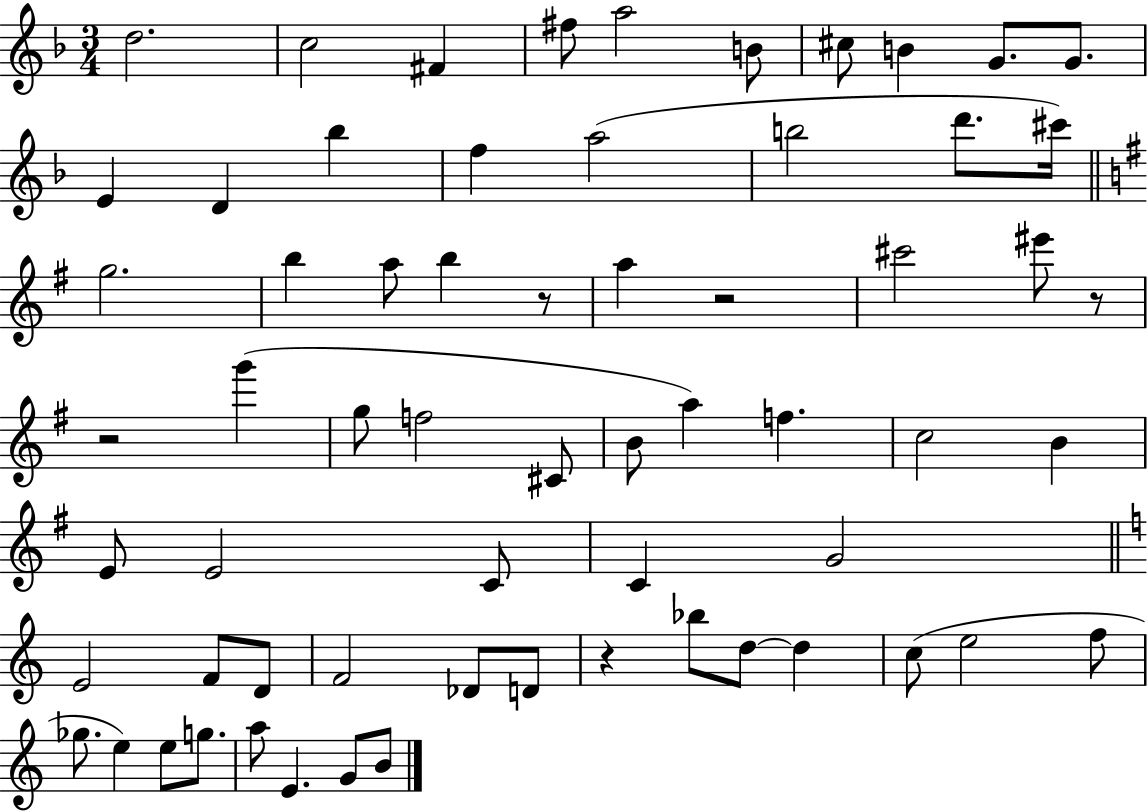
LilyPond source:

{
  \clef treble
  \numericTimeSignature
  \time 3/4
  \key f \major
  d''2. | c''2 fis'4 | fis''8 a''2 b'8 | cis''8 b'4 g'8. g'8. | \break e'4 d'4 bes''4 | f''4 a''2( | b''2 d'''8. cis'''16) | \bar "||" \break \key g \major g''2. | b''4 a''8 b''4 r8 | a''4 r2 | cis'''2 eis'''8 r8 | \break r2 g'''4( | g''8 f''2 cis'8 | b'8 a''4) f''4. | c''2 b'4 | \break e'8 e'2 c'8 | c'4 g'2 | \bar "||" \break \key c \major e'2 f'8 d'8 | f'2 des'8 d'8 | r4 bes''8 d''8~ d''4 | c''8( e''2 f''8 | \break ges''8. e''4) e''8 g''8. | a''8 e'4. g'8 b'8 | \bar "|."
}